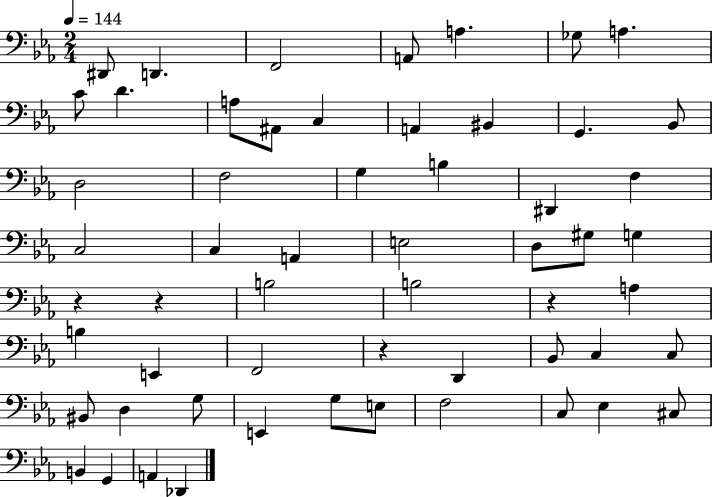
D#2/e D2/q. F2/h A2/e A3/q. Gb3/e A3/q. C4/e D4/q. A3/e A#2/e C3/q A2/q B#2/q G2/q. Bb2/e D3/h F3/h G3/q B3/q D#2/q F3/q C3/h C3/q A2/q E3/h D3/e G#3/e G3/q R/q R/q B3/h B3/h R/q A3/q B3/q E2/q F2/h R/q D2/q Bb2/e C3/q C3/e B#2/e D3/q G3/e E2/q G3/e E3/e F3/h C3/e Eb3/q C#3/e B2/q G2/q A2/q Db2/q